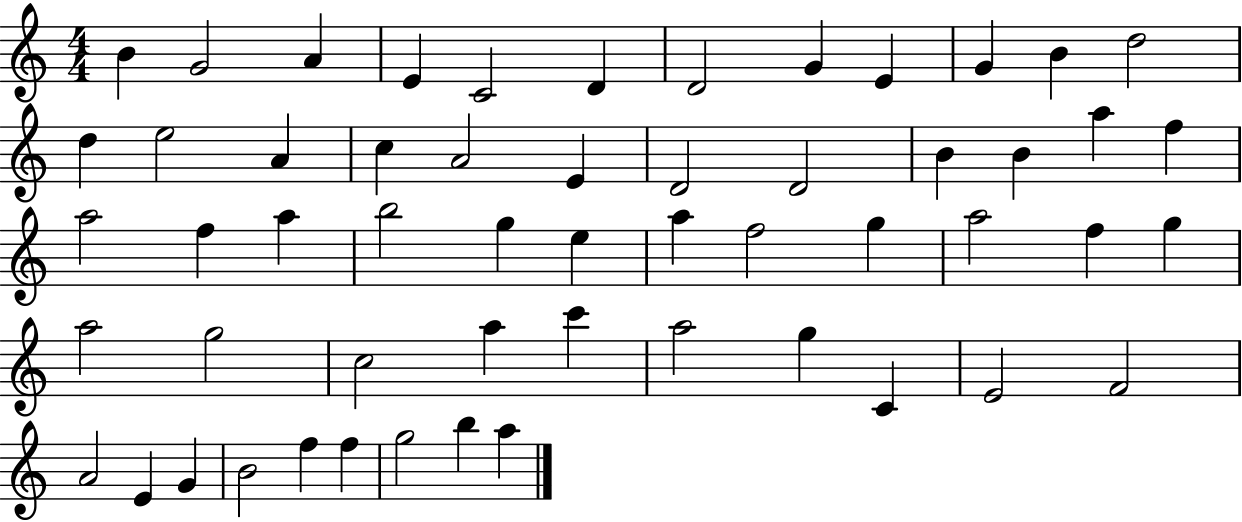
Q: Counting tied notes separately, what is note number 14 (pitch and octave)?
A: E5